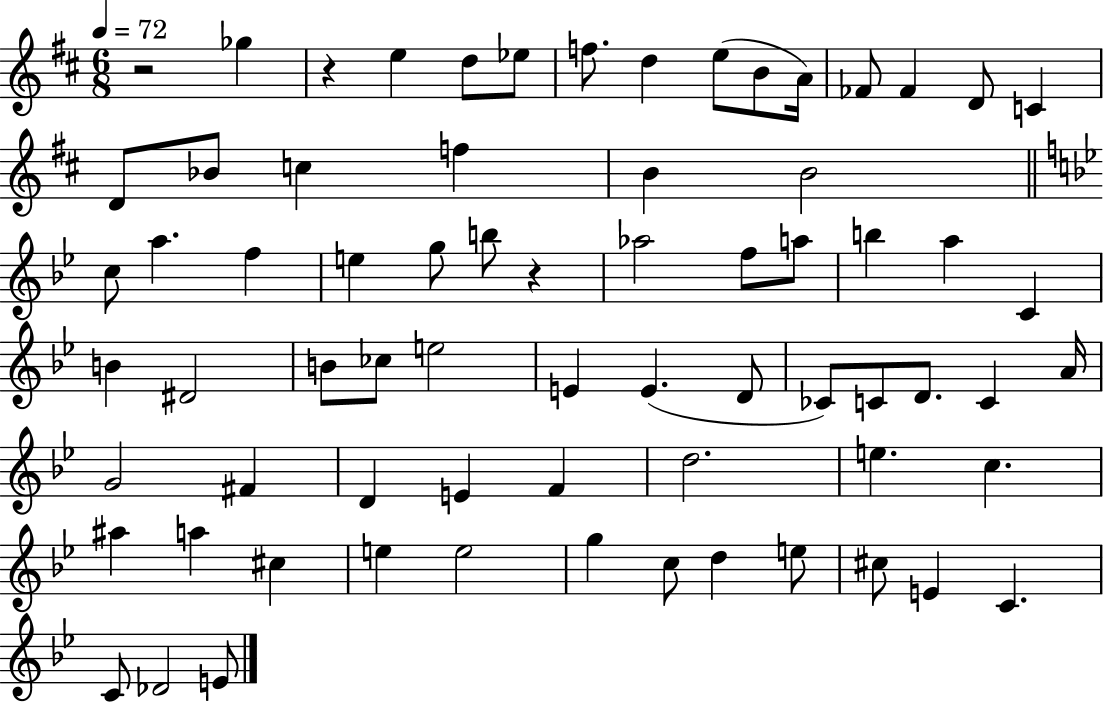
R/h Gb5/q R/q E5/q D5/e Eb5/e F5/e. D5/q E5/e B4/e A4/s Fb4/e Fb4/q D4/e C4/q D4/e Bb4/e C5/q F5/q B4/q B4/h C5/e A5/q. F5/q E5/q G5/e B5/e R/q Ab5/h F5/e A5/e B5/q A5/q C4/q B4/q D#4/h B4/e Cb5/e E5/h E4/q E4/q. D4/e Cb4/e C4/e D4/e. C4/q A4/s G4/h F#4/q D4/q E4/q F4/q D5/h. E5/q. C5/q. A#5/q A5/q C#5/q E5/q E5/h G5/q C5/e D5/q E5/e C#5/e E4/q C4/q. C4/e Db4/h E4/e